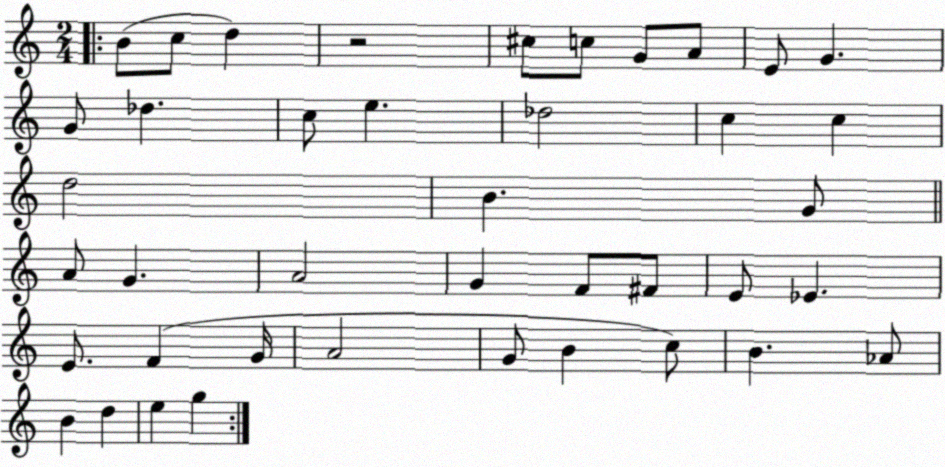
X:1
T:
M:2/4
L:1/8
K:C
|: (B c d2) | z4 | ^c =c G A | E G3 |
G _d3 | c e3 | _d4 | c2 c2 |
d4 | B3 G ||
K:C
A G3 | A4 | G2 F ^F | E _E3 |
E3/2 (F2 G/2 | A4 | G B2 c) | B3 _A |
B2 d2 | e2 g2 :|